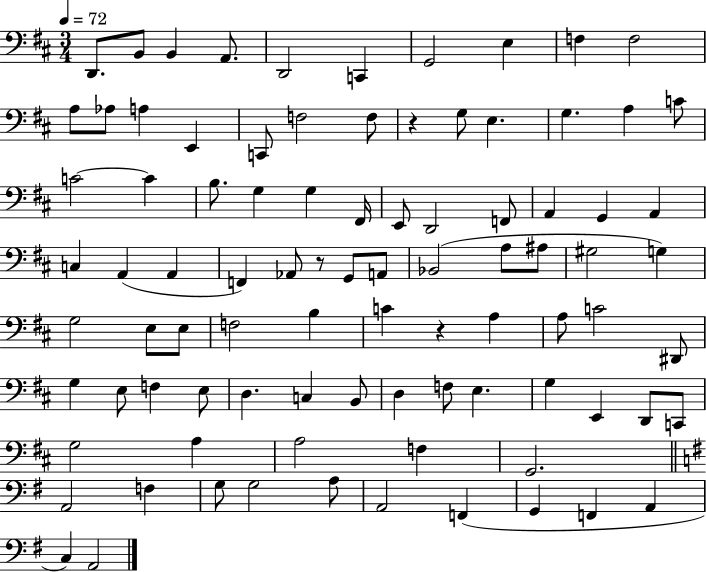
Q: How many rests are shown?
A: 3